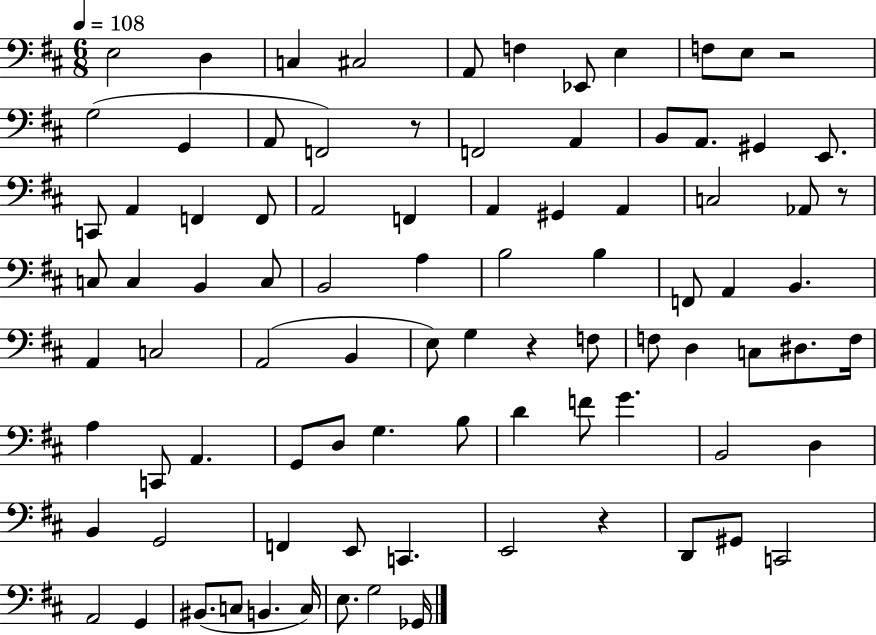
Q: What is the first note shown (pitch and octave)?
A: E3